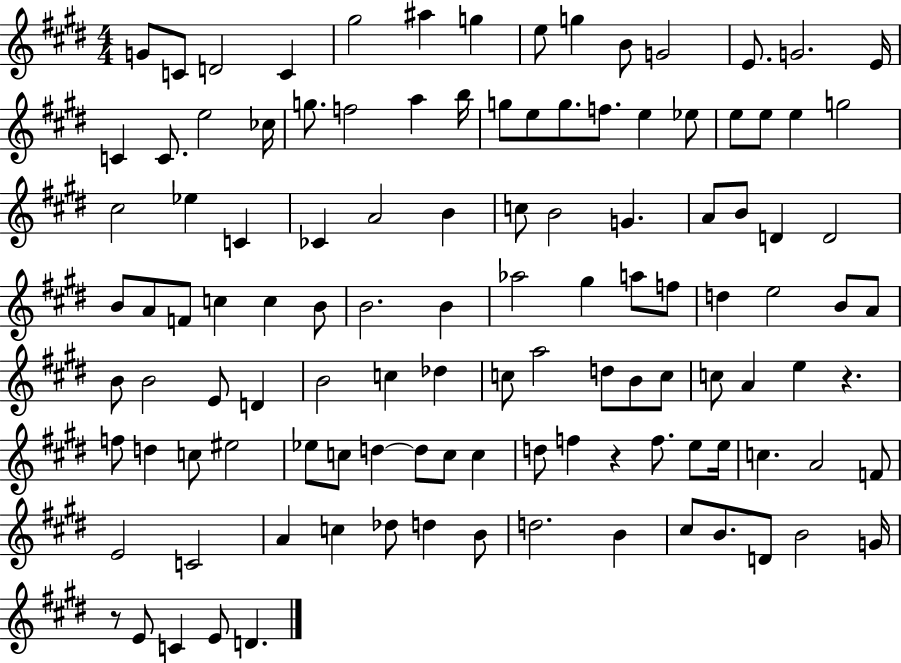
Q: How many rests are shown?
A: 3